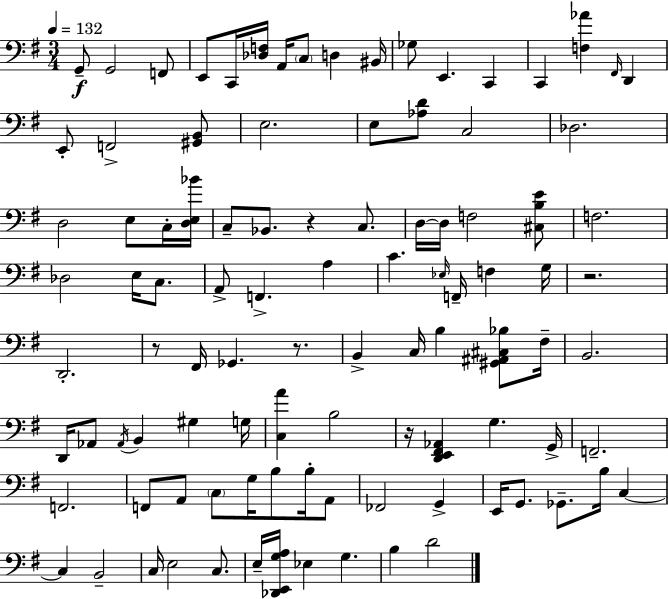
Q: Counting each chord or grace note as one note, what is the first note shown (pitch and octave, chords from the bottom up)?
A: G2